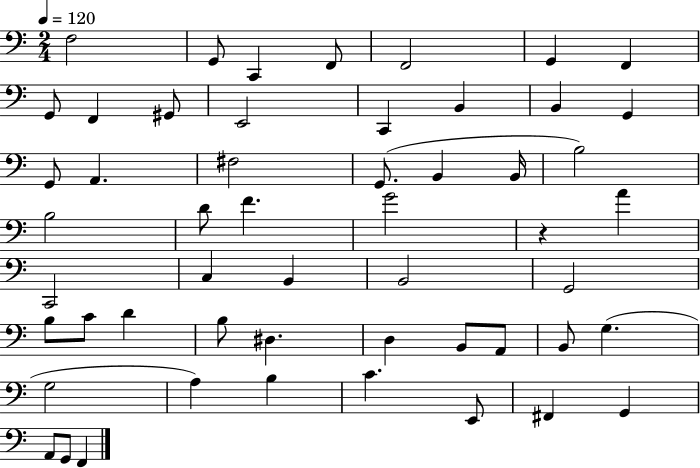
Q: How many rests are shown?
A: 1